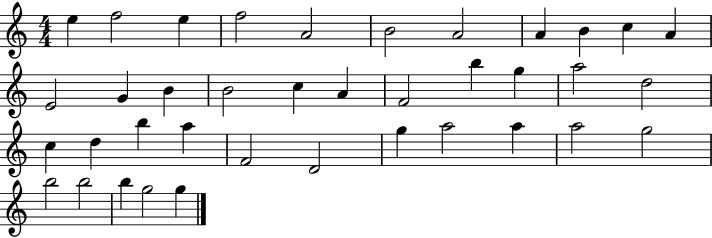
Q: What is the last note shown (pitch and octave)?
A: G5